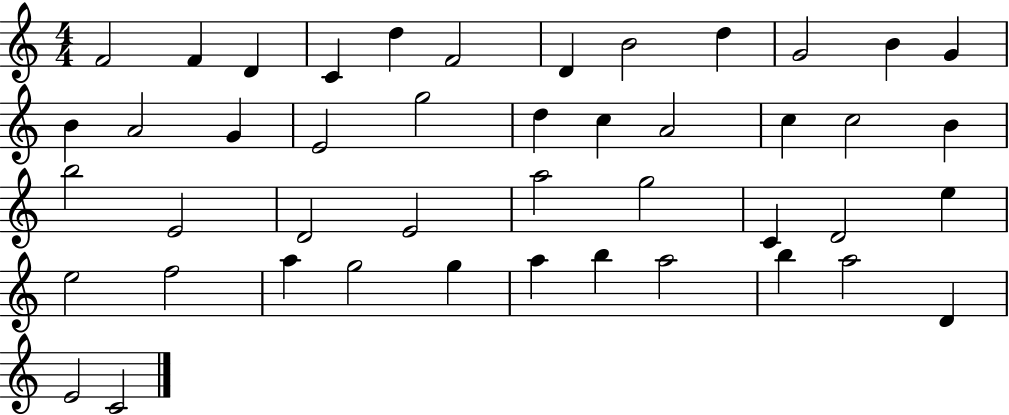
F4/h F4/q D4/q C4/q D5/q F4/h D4/q B4/h D5/q G4/h B4/q G4/q B4/q A4/h G4/q E4/h G5/h D5/q C5/q A4/h C5/q C5/h B4/q B5/h E4/h D4/h E4/h A5/h G5/h C4/q D4/h E5/q E5/h F5/h A5/q G5/h G5/q A5/q B5/q A5/h B5/q A5/h D4/q E4/h C4/h